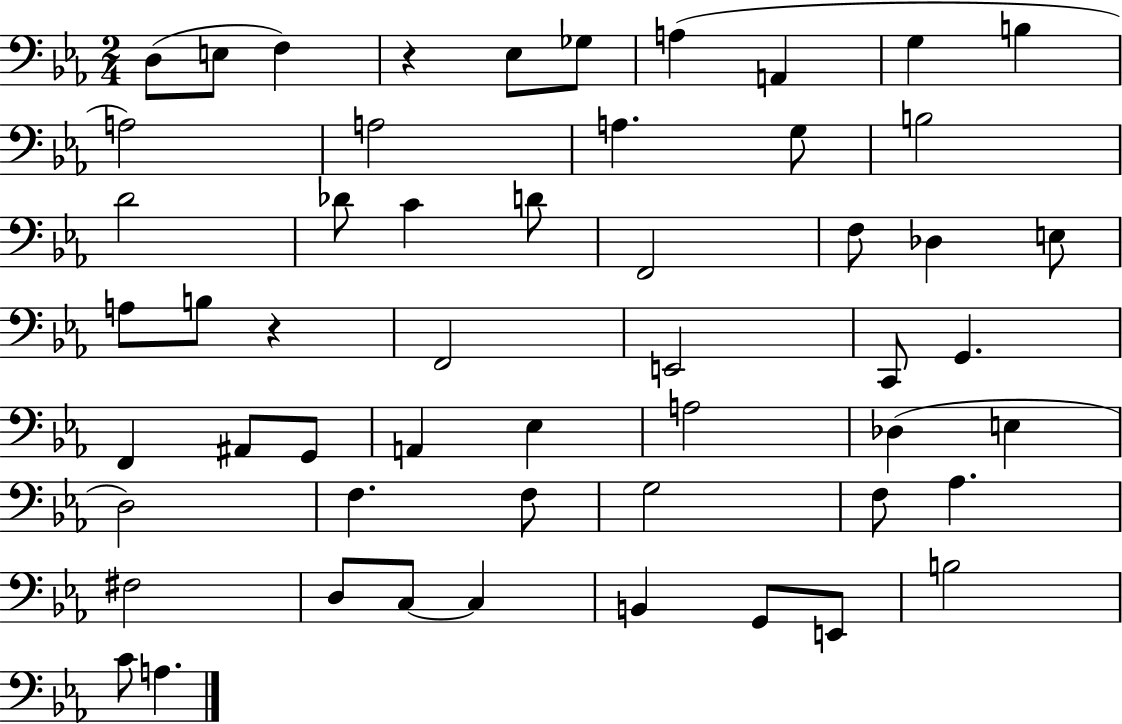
X:1
T:
M:2/4
L:1/8
K:Eb clef=bass
(D, =E, F,2) | z2 E, _G, | (=A,2 =A,,2 | G,2 =B,2 |
=A,4) | =A,4 | =A,3 G, | =B,4 |
D4 | _D C2 =D | F,,4 | F, _D,2 =E, |
=A, =B, z2 | F,,4 | =E,,4 | C,, G,,3 |
F,,2 ^A,, G,, | =A,,2 E,2 | =A,4 | (_D,2 =E,2 |
D,4) | F,3 F, | G,4 | F, A,3 |
^F,4 | D, C,- C,2 | =B,,2 G,, =E,, | =B,4 |
C =A,3 |]